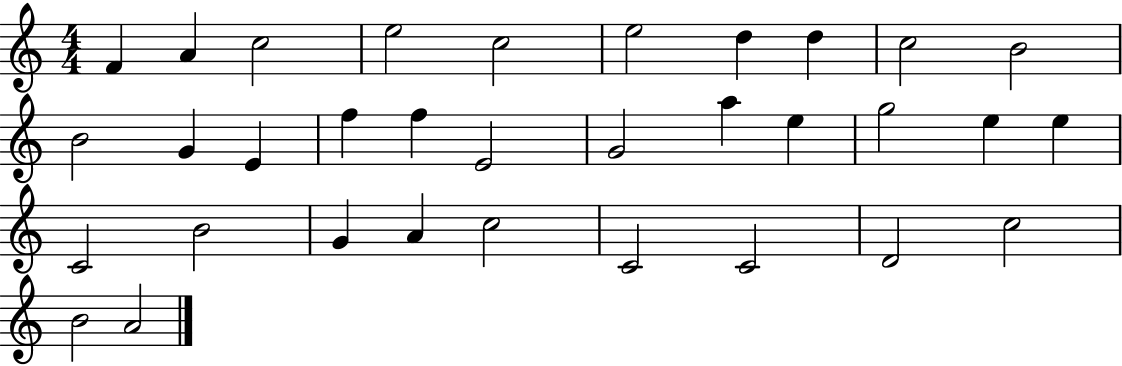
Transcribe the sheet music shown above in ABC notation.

X:1
T:
M:4/4
L:1/8
K:C
F2 A2 c4 | e4 c4 | e4 d2 d2 | c4 B4 |
B4 G2 E2 | f2 f2 E4 | G4 a2 e2 | g4 e2 e2 |
C4 B4 | G2 A2 c4 | C4 C4 | D4 c4 |
B4 A4 |]